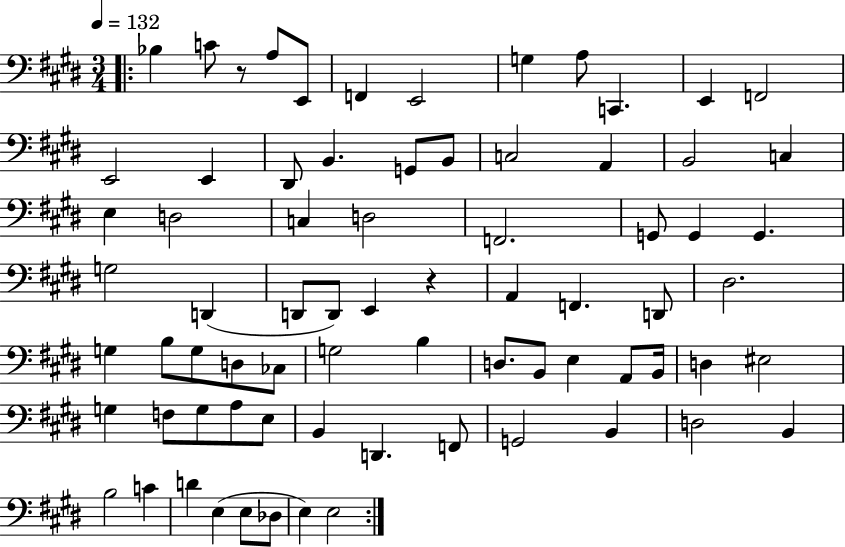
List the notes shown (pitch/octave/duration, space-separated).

Bb3/q C4/e R/e A3/e E2/e F2/q E2/h G3/q A3/e C2/q. E2/q F2/h E2/h E2/q D#2/e B2/q. G2/e B2/e C3/h A2/q B2/h C3/q E3/q D3/h C3/q D3/h F2/h. G2/e G2/q G2/q. G3/h D2/q D2/e D2/e E2/q R/q A2/q F2/q. D2/e D#3/h. G3/q B3/e G3/e D3/e Cb3/e G3/h B3/q D3/e. B2/e E3/q A2/e B2/s D3/q E#3/h G3/q F3/e G3/e A3/e E3/e B2/q D2/q. F2/e G2/h B2/q D3/h B2/q B3/h C4/q D4/q E3/q E3/e Db3/e E3/q E3/h